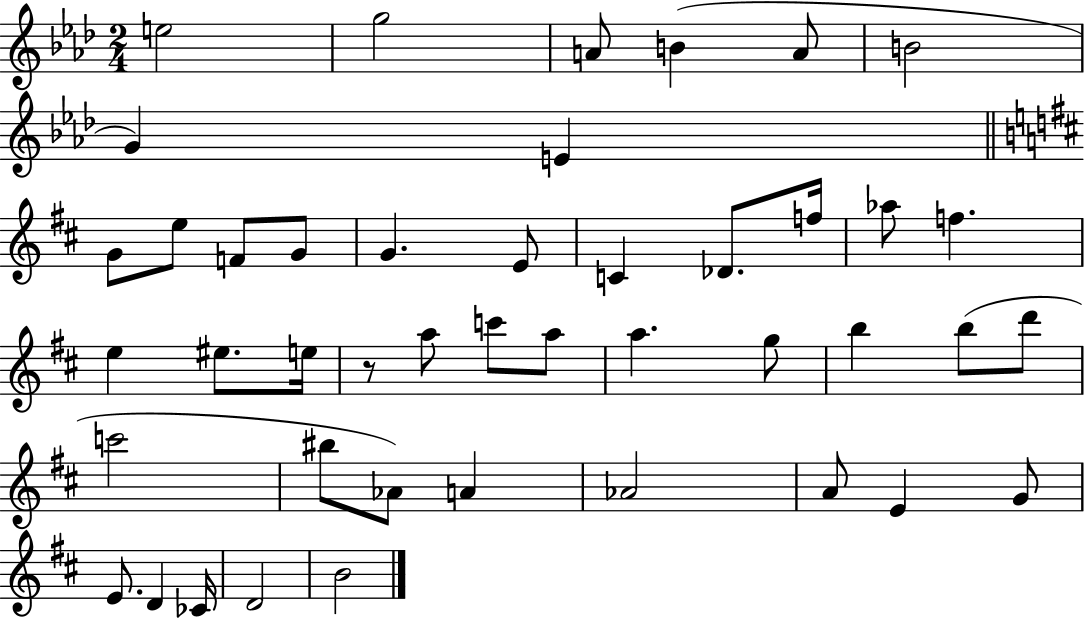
{
  \clef treble
  \numericTimeSignature
  \time 2/4
  \key aes \major
  e''2 | g''2 | a'8 b'4( a'8 | b'2 | \break g'4) e'4 | \bar "||" \break \key d \major g'8 e''8 f'8 g'8 | g'4. e'8 | c'4 des'8. f''16 | aes''8 f''4. | \break e''4 eis''8. e''16 | r8 a''8 c'''8 a''8 | a''4. g''8 | b''4 b''8( d'''8 | \break c'''2 | bis''8 aes'8) a'4 | aes'2 | a'8 e'4 g'8 | \break e'8. d'4 ces'16 | d'2 | b'2 | \bar "|."
}